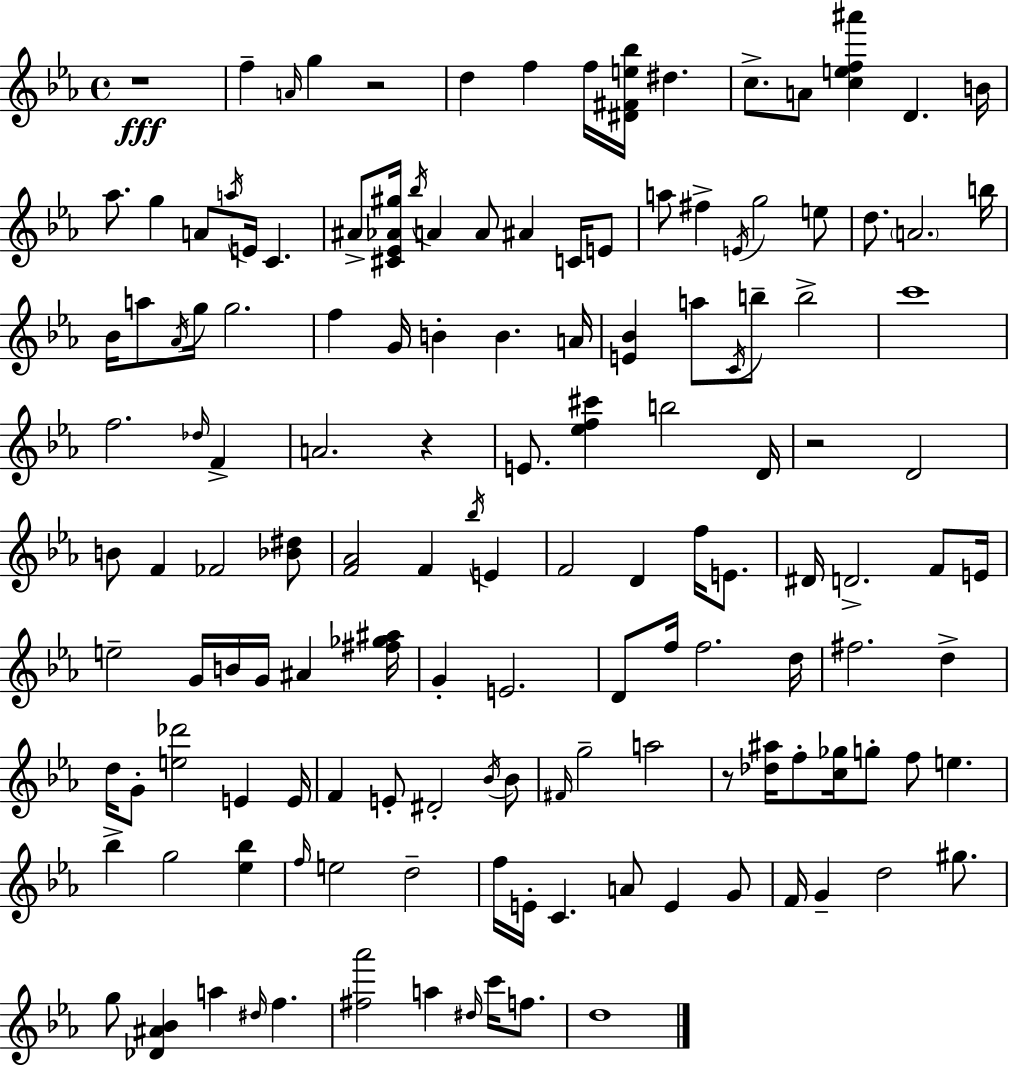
R/w F5/q {A4/s} G5/q R/h D5/q F5/q F5/s [D#4,F#4,E5,Bb5]/s D#5/q. C5/e. A4/e [C5,E5,F5,A#6]/q D4/q. B4/s Ab5/e. G5/q A4/e {A5/s} E4/s C4/q. A#4/e [C#4,Eb4,Ab4,G#5]/s {Bb5/s} A4/q A4/e A#4/q C4/s E4/e A5/e F#5/q {E4/s} G5/h E5/e D5/e. A4/h. B5/s Bb4/s A5/e {Ab4/s} G5/s G5/h. F5/q G4/s B4/q B4/q. A4/s [E4,Bb4]/q A5/e {C4/s} B5/e B5/h C6/w F5/h. {Db5/s} F4/q A4/h. R/q E4/e. [Eb5,F5,C#6]/q B5/h D4/s R/h D4/h B4/e F4/q Fb4/h [Bb4,D#5]/e [F4,Ab4]/h F4/q {Bb5/s} E4/q F4/h D4/q F5/s E4/e. D#4/s D4/h. F4/e E4/s E5/h G4/s B4/s G4/s A#4/q [F#5,Gb5,A#5]/s G4/q E4/h. D4/e F5/s F5/h. D5/s F#5/h. D5/q D5/s G4/e [E5,Db6]/h E4/q E4/s F4/q E4/e D#4/h {Bb4/s} Bb4/e {F#4/s} G5/h A5/h R/e [Db5,A#5]/s F5/e [C5,Gb5]/s G5/e F5/e E5/q. Bb5/q G5/h [Eb5,Bb5]/q {F5/s} E5/h D5/h F5/s E4/s C4/q. A4/e E4/q G4/e F4/s G4/q D5/h G#5/e. G5/e [Db4,A#4,Bb4]/q A5/q {D#5/s} F5/q. [F#5,Ab6]/h A5/q {D#5/s} C6/s F5/e. D5/w